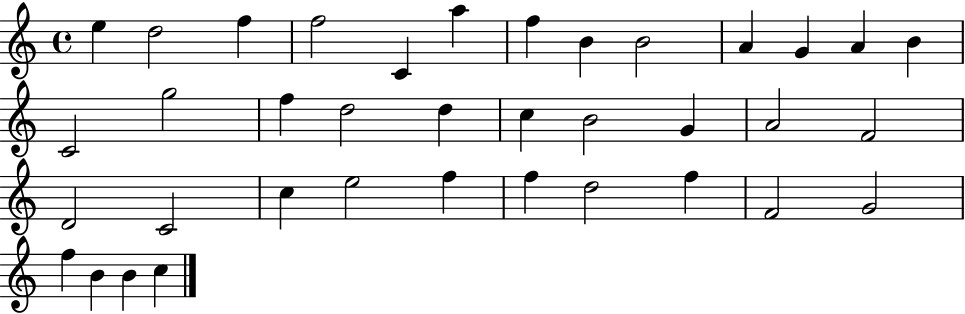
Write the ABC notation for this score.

X:1
T:
M:C
L:1/8
K:C
e2 d4 f2 | f4 C2 a2 | f2 B2 B4 | A2 G2 A2 B2 |
C4 g4 | f2 d4 d2 | c2 B4 G2 | A4 F4 |
D4 C4 | c2 e4 f2 | f2 d4 f2 | F4 G4 |
f2 B2 B2 c2 |]